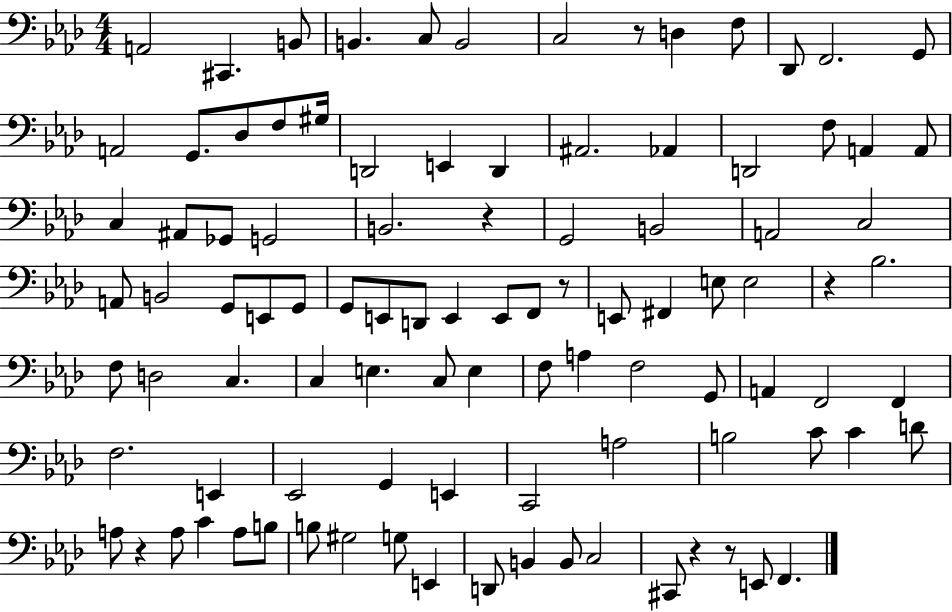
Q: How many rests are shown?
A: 7